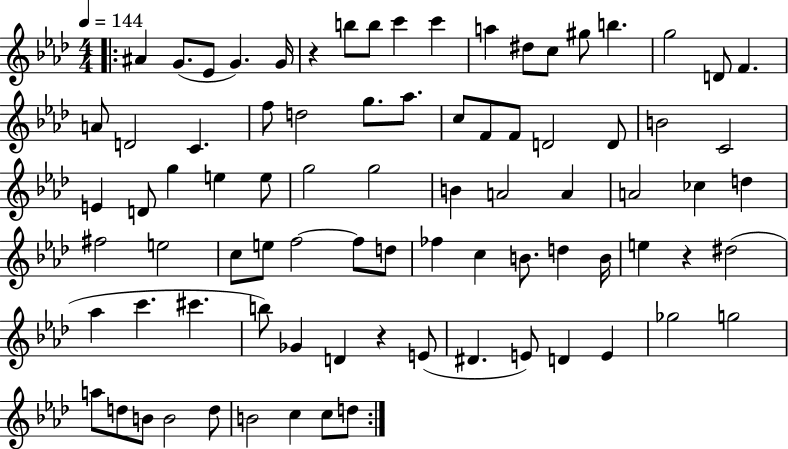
{
  \clef treble
  \numericTimeSignature
  \time 4/4
  \key aes \major
  \tempo 4 = 144
  \repeat volta 2 { \bar ".|:" ais'4 g'8.( ees'8 g'4.) g'16 | r4 b''8 b''8 c'''4 c'''4 | a''4 dis''8 c''8 gis''8 b''4. | g''2 d'8 f'4. | \break a'8 d'2 c'4. | f''8 d''2 g''8. aes''8. | c''8 f'8 f'8 d'2 d'8 | b'2 c'2 | \break e'4 d'8 g''4 e''4 e''8 | g''2 g''2 | b'4 a'2 a'4 | a'2 ces''4 d''4 | \break fis''2 e''2 | c''8 e''8 f''2~ f''8 d''8 | fes''4 c''4 b'8. d''4 b'16 | e''4 r4 dis''2( | \break aes''4 c'''4. cis'''4. | b''8) ges'4 d'4 r4 e'8( | dis'4. e'8) d'4 e'4 | ges''2 g''2 | \break a''8 d''8 b'8 b'2 d''8 | b'2 c''4 c''8 d''8 | }
}